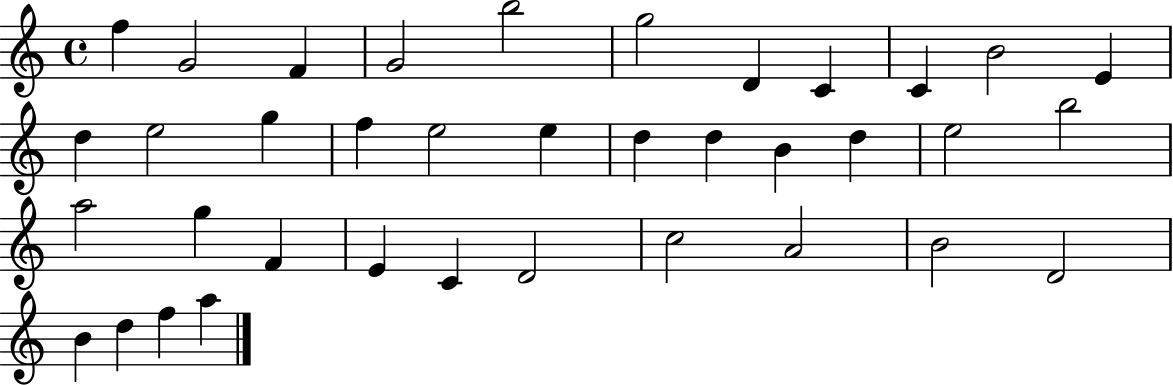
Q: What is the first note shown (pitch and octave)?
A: F5